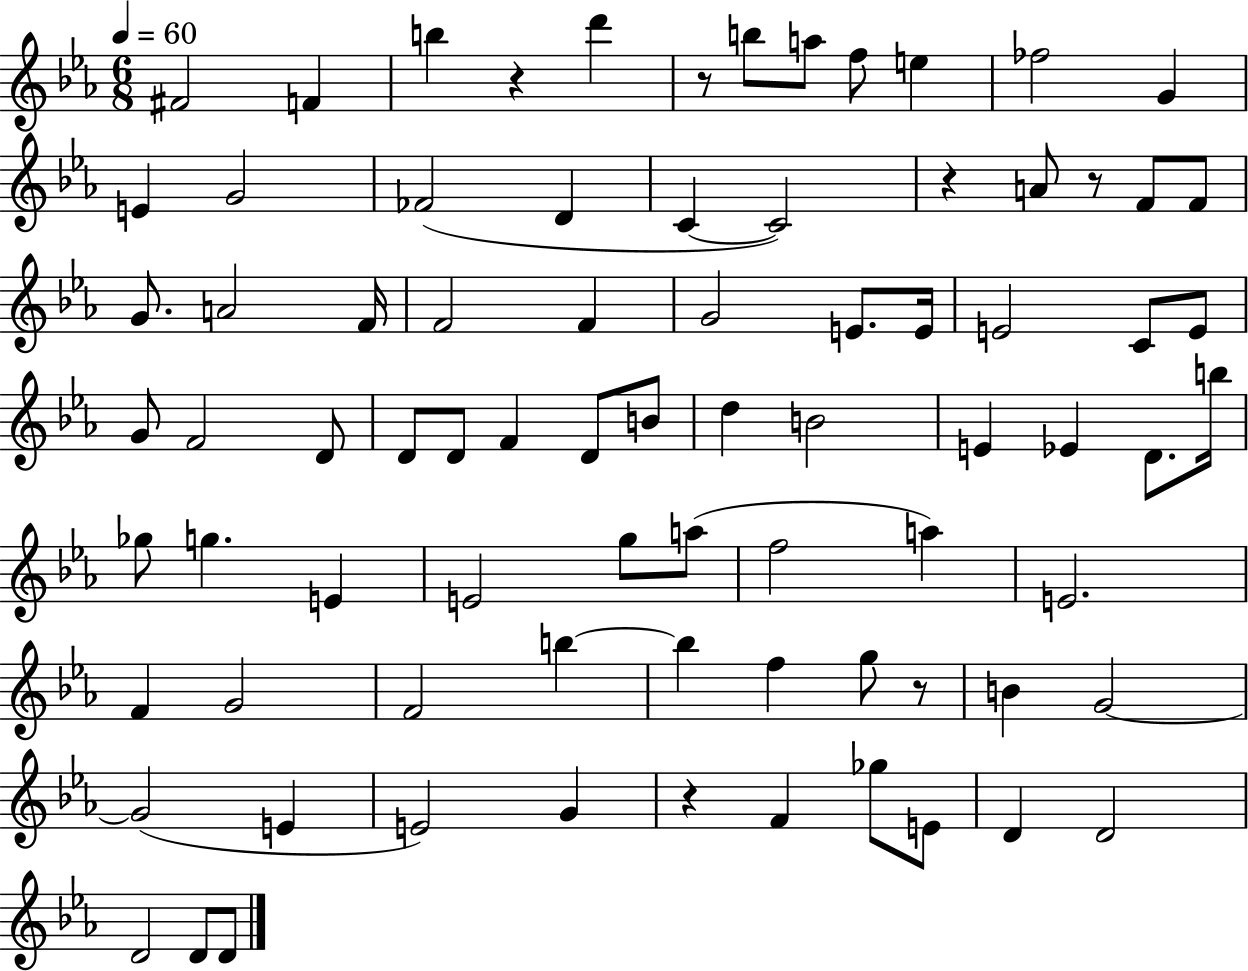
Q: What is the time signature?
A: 6/8